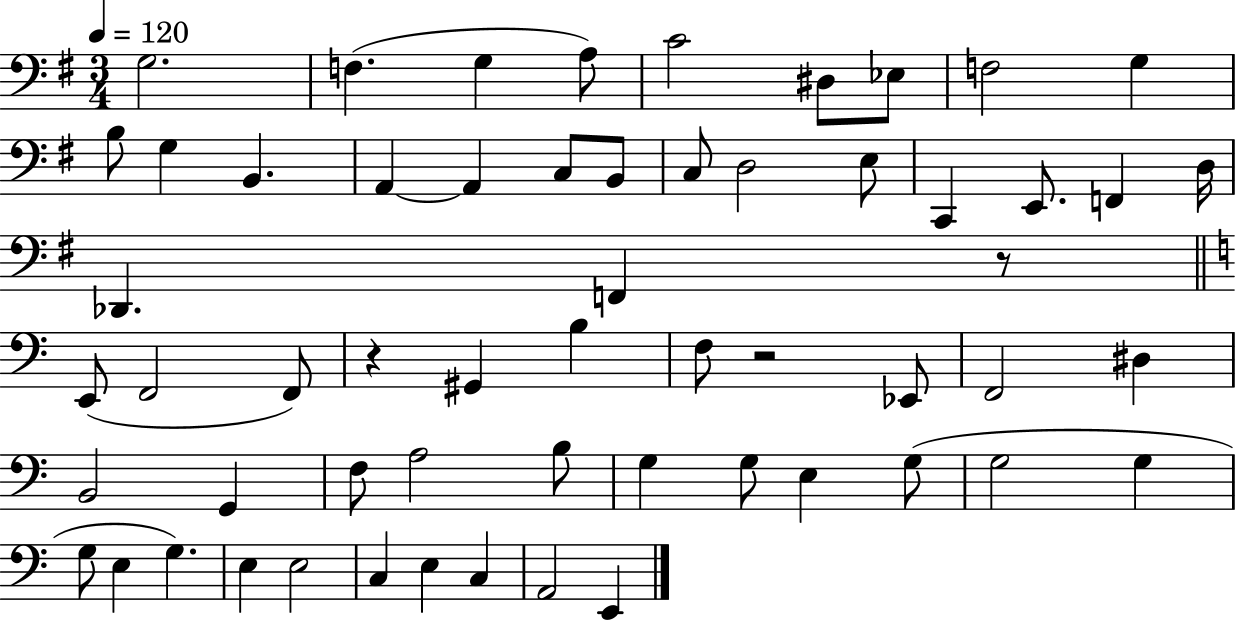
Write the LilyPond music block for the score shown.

{
  \clef bass
  \numericTimeSignature
  \time 3/4
  \key g \major
  \tempo 4 = 120
  g2. | f4.( g4 a8) | c'2 dis8 ees8 | f2 g4 | \break b8 g4 b,4. | a,4~ a,4 c8 b,8 | c8 d2 e8 | c,4 e,8. f,4 d16 | \break des,4. f,4 r8 | \bar "||" \break \key c \major e,8( f,2 f,8) | r4 gis,4 b4 | f8 r2 ees,8 | f,2 dis4 | \break b,2 g,4 | f8 a2 b8 | g4 g8 e4 g8( | g2 g4 | \break g8 e4 g4.) | e4 e2 | c4 e4 c4 | a,2 e,4 | \break \bar "|."
}